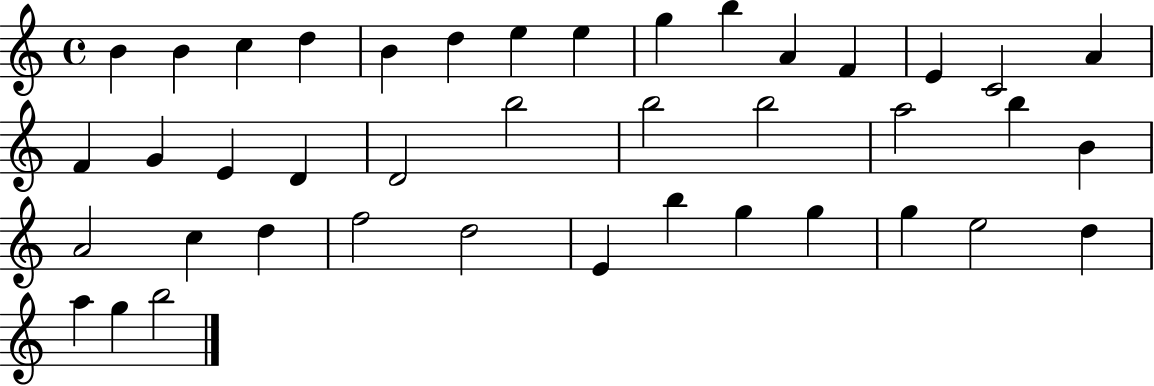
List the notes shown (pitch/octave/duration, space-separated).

B4/q B4/q C5/q D5/q B4/q D5/q E5/q E5/q G5/q B5/q A4/q F4/q E4/q C4/h A4/q F4/q G4/q E4/q D4/q D4/h B5/h B5/h B5/h A5/h B5/q B4/q A4/h C5/q D5/q F5/h D5/h E4/q B5/q G5/q G5/q G5/q E5/h D5/q A5/q G5/q B5/h